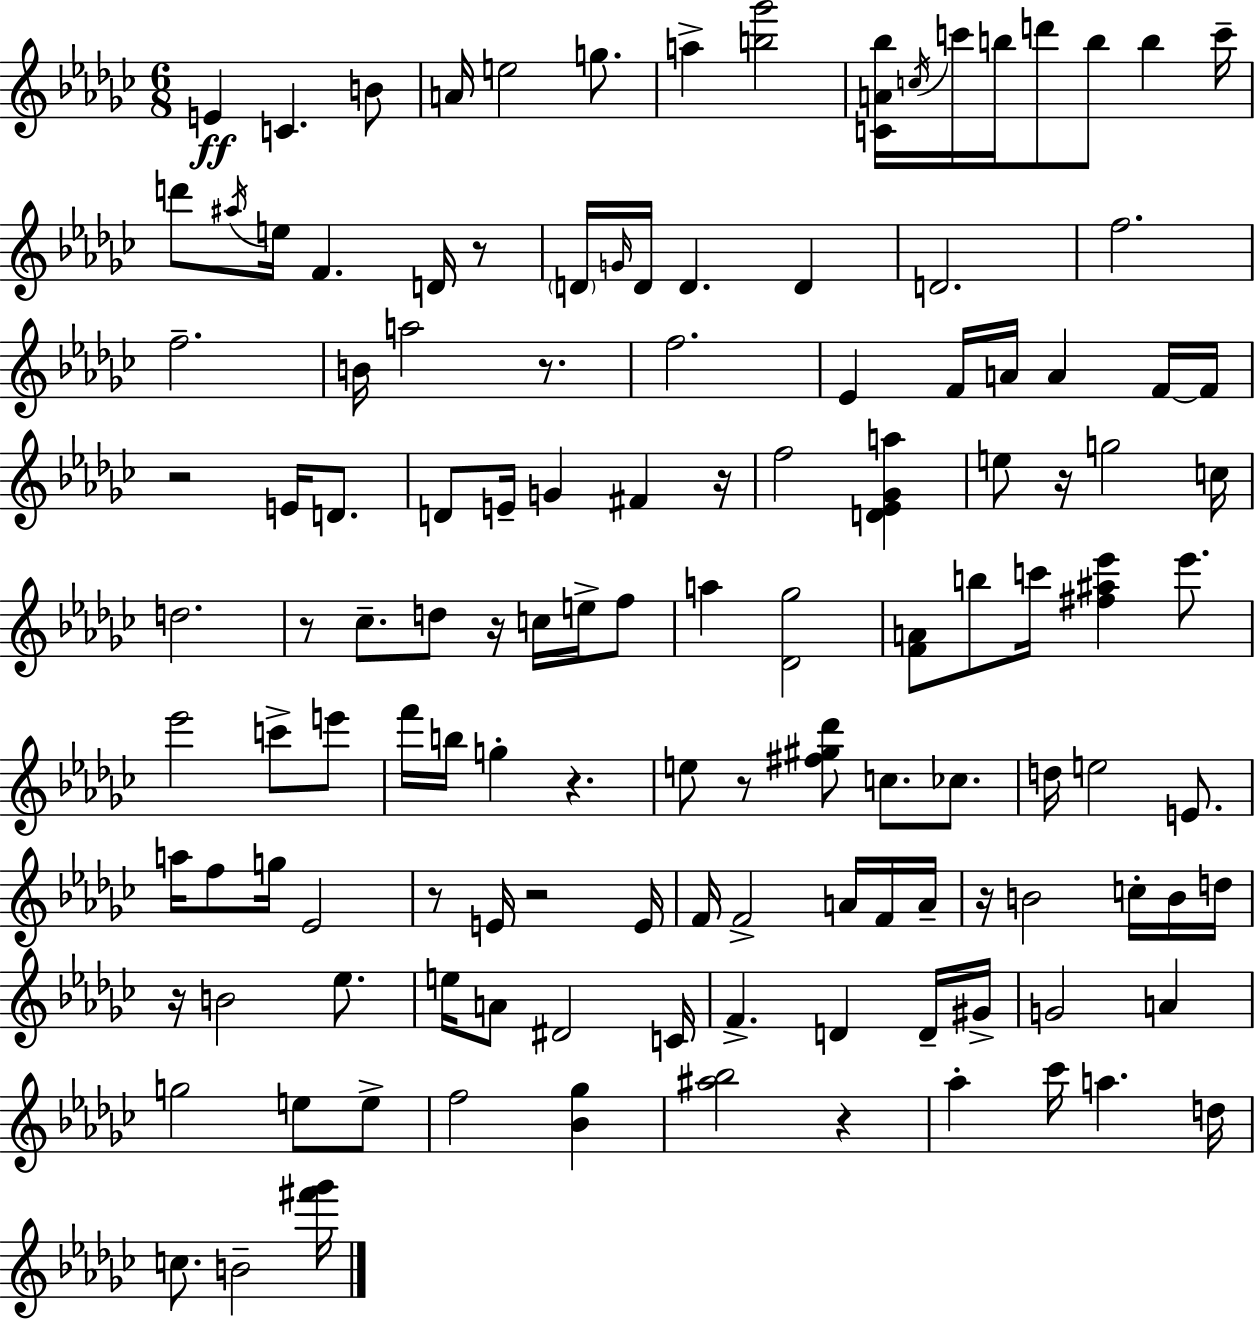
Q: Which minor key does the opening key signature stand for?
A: Eb minor